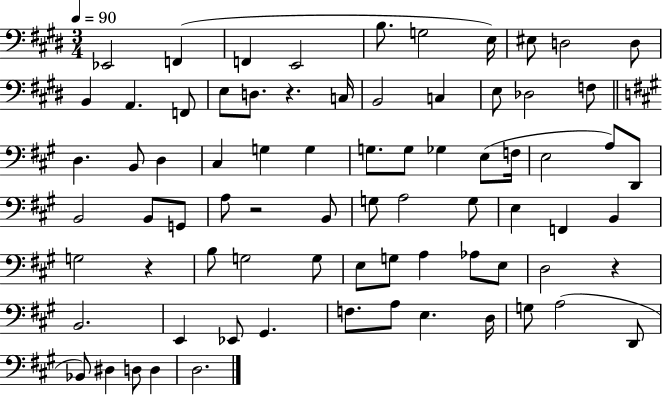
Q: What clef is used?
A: bass